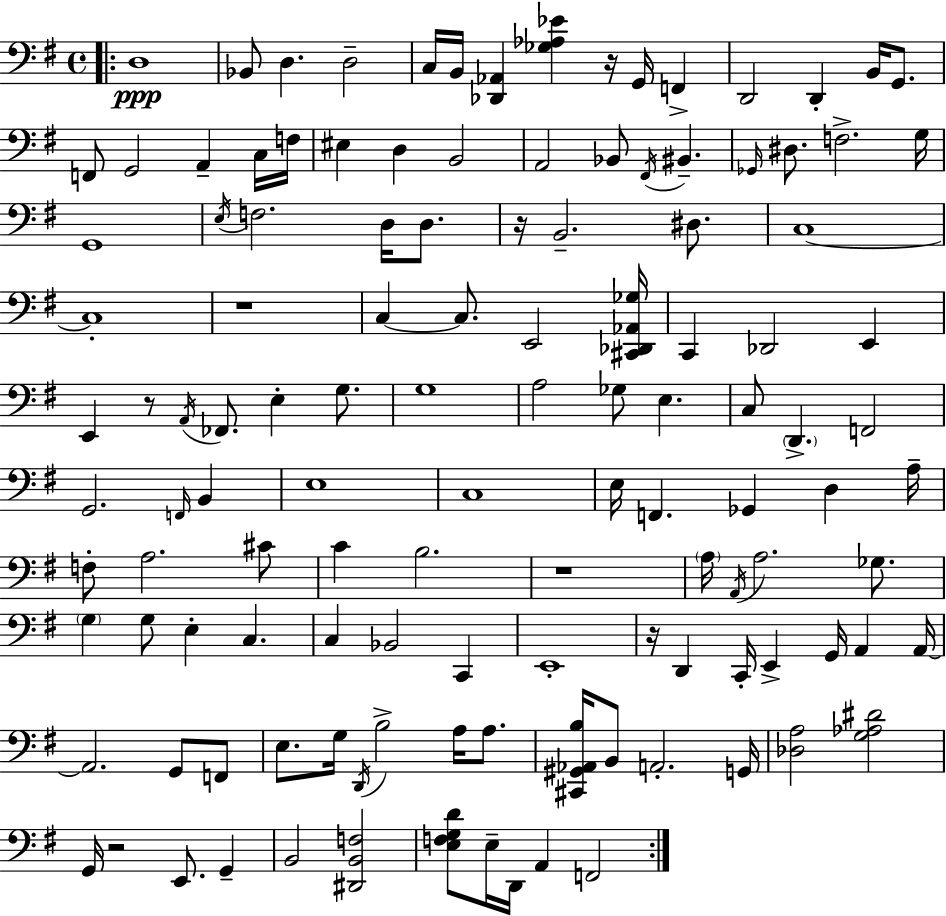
{
  \clef bass
  \time 4/4
  \defaultTimeSignature
  \key e \minor
  \repeat volta 2 { \bar ".|:" d1\ppp | bes,8 d4. d2-- | c16 b,16 <des, aes,>4 <ges aes ees'>4 r16 g,16 f,4-> | d,2 d,4-. b,16 g,8. | \break f,8 g,2 a,4-- c16 f16 | eis4 d4 b,2 | a,2 bes,8 \acciaccatura { fis,16 } bis,4.-- | \grace { ges,16 } dis8. f2.-> g16 | \break g,1 | \acciaccatura { e16 } f2. d16 d8. | r16 b,2.-- dis8. | c1~ | \break c1-. | r1 | c4~ c8. e,2 <cis, des, aes, ges>16 | c,4 des,2 e,4 | \break e,4 r8 \acciaccatura { a,16 } fes,8. e4-. g8. | g1 | a2 ges8 e4. | c8 \parenthesize d,4.-> f,2 | \break g,2. \grace { f,16 } b,4 | e1 | c1 | e16 f,4. ges,4 d4 a16-- | \break f8-. a2. cis'8 | c'4 b2. | r1 | \parenthesize a16 \acciaccatura { a,16 } a2. ges8. | \break \parenthesize g4 g8 e4-. c4. | c4 bes,2 c,4 | e,1-. | r16 d,4 c,16-. e,4-> g,16 a,4 a,16~ | \break a,2. g,8 f,8 | e8. g16 \acciaccatura { d,16 } b2-> a16 a8. | <cis, gis, aes, b>16 b,8 a,2.-. g,16 | <des a>2 <g aes dis'>2 | \break g,16 r2 e,8. g,4-- | b,2 <dis, b, f>2 | <e f g d'>8 e16-- d,16 a,4 f,2 | }
}